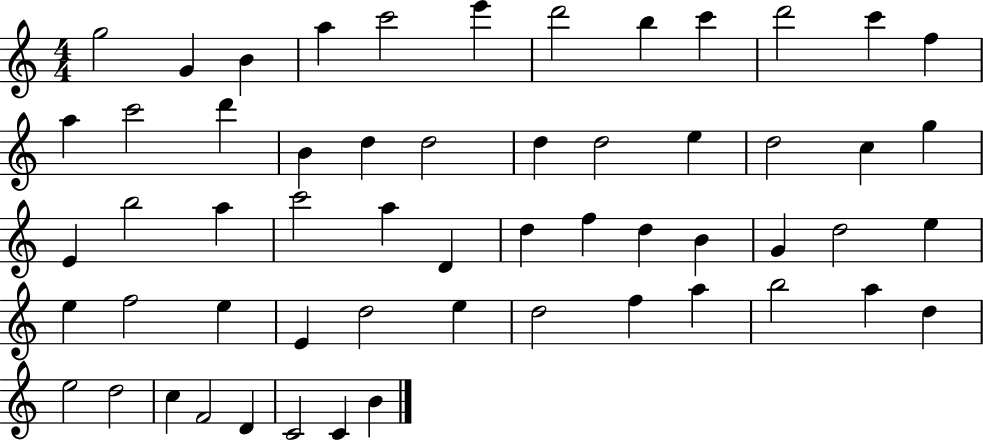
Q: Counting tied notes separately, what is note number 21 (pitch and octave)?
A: E5